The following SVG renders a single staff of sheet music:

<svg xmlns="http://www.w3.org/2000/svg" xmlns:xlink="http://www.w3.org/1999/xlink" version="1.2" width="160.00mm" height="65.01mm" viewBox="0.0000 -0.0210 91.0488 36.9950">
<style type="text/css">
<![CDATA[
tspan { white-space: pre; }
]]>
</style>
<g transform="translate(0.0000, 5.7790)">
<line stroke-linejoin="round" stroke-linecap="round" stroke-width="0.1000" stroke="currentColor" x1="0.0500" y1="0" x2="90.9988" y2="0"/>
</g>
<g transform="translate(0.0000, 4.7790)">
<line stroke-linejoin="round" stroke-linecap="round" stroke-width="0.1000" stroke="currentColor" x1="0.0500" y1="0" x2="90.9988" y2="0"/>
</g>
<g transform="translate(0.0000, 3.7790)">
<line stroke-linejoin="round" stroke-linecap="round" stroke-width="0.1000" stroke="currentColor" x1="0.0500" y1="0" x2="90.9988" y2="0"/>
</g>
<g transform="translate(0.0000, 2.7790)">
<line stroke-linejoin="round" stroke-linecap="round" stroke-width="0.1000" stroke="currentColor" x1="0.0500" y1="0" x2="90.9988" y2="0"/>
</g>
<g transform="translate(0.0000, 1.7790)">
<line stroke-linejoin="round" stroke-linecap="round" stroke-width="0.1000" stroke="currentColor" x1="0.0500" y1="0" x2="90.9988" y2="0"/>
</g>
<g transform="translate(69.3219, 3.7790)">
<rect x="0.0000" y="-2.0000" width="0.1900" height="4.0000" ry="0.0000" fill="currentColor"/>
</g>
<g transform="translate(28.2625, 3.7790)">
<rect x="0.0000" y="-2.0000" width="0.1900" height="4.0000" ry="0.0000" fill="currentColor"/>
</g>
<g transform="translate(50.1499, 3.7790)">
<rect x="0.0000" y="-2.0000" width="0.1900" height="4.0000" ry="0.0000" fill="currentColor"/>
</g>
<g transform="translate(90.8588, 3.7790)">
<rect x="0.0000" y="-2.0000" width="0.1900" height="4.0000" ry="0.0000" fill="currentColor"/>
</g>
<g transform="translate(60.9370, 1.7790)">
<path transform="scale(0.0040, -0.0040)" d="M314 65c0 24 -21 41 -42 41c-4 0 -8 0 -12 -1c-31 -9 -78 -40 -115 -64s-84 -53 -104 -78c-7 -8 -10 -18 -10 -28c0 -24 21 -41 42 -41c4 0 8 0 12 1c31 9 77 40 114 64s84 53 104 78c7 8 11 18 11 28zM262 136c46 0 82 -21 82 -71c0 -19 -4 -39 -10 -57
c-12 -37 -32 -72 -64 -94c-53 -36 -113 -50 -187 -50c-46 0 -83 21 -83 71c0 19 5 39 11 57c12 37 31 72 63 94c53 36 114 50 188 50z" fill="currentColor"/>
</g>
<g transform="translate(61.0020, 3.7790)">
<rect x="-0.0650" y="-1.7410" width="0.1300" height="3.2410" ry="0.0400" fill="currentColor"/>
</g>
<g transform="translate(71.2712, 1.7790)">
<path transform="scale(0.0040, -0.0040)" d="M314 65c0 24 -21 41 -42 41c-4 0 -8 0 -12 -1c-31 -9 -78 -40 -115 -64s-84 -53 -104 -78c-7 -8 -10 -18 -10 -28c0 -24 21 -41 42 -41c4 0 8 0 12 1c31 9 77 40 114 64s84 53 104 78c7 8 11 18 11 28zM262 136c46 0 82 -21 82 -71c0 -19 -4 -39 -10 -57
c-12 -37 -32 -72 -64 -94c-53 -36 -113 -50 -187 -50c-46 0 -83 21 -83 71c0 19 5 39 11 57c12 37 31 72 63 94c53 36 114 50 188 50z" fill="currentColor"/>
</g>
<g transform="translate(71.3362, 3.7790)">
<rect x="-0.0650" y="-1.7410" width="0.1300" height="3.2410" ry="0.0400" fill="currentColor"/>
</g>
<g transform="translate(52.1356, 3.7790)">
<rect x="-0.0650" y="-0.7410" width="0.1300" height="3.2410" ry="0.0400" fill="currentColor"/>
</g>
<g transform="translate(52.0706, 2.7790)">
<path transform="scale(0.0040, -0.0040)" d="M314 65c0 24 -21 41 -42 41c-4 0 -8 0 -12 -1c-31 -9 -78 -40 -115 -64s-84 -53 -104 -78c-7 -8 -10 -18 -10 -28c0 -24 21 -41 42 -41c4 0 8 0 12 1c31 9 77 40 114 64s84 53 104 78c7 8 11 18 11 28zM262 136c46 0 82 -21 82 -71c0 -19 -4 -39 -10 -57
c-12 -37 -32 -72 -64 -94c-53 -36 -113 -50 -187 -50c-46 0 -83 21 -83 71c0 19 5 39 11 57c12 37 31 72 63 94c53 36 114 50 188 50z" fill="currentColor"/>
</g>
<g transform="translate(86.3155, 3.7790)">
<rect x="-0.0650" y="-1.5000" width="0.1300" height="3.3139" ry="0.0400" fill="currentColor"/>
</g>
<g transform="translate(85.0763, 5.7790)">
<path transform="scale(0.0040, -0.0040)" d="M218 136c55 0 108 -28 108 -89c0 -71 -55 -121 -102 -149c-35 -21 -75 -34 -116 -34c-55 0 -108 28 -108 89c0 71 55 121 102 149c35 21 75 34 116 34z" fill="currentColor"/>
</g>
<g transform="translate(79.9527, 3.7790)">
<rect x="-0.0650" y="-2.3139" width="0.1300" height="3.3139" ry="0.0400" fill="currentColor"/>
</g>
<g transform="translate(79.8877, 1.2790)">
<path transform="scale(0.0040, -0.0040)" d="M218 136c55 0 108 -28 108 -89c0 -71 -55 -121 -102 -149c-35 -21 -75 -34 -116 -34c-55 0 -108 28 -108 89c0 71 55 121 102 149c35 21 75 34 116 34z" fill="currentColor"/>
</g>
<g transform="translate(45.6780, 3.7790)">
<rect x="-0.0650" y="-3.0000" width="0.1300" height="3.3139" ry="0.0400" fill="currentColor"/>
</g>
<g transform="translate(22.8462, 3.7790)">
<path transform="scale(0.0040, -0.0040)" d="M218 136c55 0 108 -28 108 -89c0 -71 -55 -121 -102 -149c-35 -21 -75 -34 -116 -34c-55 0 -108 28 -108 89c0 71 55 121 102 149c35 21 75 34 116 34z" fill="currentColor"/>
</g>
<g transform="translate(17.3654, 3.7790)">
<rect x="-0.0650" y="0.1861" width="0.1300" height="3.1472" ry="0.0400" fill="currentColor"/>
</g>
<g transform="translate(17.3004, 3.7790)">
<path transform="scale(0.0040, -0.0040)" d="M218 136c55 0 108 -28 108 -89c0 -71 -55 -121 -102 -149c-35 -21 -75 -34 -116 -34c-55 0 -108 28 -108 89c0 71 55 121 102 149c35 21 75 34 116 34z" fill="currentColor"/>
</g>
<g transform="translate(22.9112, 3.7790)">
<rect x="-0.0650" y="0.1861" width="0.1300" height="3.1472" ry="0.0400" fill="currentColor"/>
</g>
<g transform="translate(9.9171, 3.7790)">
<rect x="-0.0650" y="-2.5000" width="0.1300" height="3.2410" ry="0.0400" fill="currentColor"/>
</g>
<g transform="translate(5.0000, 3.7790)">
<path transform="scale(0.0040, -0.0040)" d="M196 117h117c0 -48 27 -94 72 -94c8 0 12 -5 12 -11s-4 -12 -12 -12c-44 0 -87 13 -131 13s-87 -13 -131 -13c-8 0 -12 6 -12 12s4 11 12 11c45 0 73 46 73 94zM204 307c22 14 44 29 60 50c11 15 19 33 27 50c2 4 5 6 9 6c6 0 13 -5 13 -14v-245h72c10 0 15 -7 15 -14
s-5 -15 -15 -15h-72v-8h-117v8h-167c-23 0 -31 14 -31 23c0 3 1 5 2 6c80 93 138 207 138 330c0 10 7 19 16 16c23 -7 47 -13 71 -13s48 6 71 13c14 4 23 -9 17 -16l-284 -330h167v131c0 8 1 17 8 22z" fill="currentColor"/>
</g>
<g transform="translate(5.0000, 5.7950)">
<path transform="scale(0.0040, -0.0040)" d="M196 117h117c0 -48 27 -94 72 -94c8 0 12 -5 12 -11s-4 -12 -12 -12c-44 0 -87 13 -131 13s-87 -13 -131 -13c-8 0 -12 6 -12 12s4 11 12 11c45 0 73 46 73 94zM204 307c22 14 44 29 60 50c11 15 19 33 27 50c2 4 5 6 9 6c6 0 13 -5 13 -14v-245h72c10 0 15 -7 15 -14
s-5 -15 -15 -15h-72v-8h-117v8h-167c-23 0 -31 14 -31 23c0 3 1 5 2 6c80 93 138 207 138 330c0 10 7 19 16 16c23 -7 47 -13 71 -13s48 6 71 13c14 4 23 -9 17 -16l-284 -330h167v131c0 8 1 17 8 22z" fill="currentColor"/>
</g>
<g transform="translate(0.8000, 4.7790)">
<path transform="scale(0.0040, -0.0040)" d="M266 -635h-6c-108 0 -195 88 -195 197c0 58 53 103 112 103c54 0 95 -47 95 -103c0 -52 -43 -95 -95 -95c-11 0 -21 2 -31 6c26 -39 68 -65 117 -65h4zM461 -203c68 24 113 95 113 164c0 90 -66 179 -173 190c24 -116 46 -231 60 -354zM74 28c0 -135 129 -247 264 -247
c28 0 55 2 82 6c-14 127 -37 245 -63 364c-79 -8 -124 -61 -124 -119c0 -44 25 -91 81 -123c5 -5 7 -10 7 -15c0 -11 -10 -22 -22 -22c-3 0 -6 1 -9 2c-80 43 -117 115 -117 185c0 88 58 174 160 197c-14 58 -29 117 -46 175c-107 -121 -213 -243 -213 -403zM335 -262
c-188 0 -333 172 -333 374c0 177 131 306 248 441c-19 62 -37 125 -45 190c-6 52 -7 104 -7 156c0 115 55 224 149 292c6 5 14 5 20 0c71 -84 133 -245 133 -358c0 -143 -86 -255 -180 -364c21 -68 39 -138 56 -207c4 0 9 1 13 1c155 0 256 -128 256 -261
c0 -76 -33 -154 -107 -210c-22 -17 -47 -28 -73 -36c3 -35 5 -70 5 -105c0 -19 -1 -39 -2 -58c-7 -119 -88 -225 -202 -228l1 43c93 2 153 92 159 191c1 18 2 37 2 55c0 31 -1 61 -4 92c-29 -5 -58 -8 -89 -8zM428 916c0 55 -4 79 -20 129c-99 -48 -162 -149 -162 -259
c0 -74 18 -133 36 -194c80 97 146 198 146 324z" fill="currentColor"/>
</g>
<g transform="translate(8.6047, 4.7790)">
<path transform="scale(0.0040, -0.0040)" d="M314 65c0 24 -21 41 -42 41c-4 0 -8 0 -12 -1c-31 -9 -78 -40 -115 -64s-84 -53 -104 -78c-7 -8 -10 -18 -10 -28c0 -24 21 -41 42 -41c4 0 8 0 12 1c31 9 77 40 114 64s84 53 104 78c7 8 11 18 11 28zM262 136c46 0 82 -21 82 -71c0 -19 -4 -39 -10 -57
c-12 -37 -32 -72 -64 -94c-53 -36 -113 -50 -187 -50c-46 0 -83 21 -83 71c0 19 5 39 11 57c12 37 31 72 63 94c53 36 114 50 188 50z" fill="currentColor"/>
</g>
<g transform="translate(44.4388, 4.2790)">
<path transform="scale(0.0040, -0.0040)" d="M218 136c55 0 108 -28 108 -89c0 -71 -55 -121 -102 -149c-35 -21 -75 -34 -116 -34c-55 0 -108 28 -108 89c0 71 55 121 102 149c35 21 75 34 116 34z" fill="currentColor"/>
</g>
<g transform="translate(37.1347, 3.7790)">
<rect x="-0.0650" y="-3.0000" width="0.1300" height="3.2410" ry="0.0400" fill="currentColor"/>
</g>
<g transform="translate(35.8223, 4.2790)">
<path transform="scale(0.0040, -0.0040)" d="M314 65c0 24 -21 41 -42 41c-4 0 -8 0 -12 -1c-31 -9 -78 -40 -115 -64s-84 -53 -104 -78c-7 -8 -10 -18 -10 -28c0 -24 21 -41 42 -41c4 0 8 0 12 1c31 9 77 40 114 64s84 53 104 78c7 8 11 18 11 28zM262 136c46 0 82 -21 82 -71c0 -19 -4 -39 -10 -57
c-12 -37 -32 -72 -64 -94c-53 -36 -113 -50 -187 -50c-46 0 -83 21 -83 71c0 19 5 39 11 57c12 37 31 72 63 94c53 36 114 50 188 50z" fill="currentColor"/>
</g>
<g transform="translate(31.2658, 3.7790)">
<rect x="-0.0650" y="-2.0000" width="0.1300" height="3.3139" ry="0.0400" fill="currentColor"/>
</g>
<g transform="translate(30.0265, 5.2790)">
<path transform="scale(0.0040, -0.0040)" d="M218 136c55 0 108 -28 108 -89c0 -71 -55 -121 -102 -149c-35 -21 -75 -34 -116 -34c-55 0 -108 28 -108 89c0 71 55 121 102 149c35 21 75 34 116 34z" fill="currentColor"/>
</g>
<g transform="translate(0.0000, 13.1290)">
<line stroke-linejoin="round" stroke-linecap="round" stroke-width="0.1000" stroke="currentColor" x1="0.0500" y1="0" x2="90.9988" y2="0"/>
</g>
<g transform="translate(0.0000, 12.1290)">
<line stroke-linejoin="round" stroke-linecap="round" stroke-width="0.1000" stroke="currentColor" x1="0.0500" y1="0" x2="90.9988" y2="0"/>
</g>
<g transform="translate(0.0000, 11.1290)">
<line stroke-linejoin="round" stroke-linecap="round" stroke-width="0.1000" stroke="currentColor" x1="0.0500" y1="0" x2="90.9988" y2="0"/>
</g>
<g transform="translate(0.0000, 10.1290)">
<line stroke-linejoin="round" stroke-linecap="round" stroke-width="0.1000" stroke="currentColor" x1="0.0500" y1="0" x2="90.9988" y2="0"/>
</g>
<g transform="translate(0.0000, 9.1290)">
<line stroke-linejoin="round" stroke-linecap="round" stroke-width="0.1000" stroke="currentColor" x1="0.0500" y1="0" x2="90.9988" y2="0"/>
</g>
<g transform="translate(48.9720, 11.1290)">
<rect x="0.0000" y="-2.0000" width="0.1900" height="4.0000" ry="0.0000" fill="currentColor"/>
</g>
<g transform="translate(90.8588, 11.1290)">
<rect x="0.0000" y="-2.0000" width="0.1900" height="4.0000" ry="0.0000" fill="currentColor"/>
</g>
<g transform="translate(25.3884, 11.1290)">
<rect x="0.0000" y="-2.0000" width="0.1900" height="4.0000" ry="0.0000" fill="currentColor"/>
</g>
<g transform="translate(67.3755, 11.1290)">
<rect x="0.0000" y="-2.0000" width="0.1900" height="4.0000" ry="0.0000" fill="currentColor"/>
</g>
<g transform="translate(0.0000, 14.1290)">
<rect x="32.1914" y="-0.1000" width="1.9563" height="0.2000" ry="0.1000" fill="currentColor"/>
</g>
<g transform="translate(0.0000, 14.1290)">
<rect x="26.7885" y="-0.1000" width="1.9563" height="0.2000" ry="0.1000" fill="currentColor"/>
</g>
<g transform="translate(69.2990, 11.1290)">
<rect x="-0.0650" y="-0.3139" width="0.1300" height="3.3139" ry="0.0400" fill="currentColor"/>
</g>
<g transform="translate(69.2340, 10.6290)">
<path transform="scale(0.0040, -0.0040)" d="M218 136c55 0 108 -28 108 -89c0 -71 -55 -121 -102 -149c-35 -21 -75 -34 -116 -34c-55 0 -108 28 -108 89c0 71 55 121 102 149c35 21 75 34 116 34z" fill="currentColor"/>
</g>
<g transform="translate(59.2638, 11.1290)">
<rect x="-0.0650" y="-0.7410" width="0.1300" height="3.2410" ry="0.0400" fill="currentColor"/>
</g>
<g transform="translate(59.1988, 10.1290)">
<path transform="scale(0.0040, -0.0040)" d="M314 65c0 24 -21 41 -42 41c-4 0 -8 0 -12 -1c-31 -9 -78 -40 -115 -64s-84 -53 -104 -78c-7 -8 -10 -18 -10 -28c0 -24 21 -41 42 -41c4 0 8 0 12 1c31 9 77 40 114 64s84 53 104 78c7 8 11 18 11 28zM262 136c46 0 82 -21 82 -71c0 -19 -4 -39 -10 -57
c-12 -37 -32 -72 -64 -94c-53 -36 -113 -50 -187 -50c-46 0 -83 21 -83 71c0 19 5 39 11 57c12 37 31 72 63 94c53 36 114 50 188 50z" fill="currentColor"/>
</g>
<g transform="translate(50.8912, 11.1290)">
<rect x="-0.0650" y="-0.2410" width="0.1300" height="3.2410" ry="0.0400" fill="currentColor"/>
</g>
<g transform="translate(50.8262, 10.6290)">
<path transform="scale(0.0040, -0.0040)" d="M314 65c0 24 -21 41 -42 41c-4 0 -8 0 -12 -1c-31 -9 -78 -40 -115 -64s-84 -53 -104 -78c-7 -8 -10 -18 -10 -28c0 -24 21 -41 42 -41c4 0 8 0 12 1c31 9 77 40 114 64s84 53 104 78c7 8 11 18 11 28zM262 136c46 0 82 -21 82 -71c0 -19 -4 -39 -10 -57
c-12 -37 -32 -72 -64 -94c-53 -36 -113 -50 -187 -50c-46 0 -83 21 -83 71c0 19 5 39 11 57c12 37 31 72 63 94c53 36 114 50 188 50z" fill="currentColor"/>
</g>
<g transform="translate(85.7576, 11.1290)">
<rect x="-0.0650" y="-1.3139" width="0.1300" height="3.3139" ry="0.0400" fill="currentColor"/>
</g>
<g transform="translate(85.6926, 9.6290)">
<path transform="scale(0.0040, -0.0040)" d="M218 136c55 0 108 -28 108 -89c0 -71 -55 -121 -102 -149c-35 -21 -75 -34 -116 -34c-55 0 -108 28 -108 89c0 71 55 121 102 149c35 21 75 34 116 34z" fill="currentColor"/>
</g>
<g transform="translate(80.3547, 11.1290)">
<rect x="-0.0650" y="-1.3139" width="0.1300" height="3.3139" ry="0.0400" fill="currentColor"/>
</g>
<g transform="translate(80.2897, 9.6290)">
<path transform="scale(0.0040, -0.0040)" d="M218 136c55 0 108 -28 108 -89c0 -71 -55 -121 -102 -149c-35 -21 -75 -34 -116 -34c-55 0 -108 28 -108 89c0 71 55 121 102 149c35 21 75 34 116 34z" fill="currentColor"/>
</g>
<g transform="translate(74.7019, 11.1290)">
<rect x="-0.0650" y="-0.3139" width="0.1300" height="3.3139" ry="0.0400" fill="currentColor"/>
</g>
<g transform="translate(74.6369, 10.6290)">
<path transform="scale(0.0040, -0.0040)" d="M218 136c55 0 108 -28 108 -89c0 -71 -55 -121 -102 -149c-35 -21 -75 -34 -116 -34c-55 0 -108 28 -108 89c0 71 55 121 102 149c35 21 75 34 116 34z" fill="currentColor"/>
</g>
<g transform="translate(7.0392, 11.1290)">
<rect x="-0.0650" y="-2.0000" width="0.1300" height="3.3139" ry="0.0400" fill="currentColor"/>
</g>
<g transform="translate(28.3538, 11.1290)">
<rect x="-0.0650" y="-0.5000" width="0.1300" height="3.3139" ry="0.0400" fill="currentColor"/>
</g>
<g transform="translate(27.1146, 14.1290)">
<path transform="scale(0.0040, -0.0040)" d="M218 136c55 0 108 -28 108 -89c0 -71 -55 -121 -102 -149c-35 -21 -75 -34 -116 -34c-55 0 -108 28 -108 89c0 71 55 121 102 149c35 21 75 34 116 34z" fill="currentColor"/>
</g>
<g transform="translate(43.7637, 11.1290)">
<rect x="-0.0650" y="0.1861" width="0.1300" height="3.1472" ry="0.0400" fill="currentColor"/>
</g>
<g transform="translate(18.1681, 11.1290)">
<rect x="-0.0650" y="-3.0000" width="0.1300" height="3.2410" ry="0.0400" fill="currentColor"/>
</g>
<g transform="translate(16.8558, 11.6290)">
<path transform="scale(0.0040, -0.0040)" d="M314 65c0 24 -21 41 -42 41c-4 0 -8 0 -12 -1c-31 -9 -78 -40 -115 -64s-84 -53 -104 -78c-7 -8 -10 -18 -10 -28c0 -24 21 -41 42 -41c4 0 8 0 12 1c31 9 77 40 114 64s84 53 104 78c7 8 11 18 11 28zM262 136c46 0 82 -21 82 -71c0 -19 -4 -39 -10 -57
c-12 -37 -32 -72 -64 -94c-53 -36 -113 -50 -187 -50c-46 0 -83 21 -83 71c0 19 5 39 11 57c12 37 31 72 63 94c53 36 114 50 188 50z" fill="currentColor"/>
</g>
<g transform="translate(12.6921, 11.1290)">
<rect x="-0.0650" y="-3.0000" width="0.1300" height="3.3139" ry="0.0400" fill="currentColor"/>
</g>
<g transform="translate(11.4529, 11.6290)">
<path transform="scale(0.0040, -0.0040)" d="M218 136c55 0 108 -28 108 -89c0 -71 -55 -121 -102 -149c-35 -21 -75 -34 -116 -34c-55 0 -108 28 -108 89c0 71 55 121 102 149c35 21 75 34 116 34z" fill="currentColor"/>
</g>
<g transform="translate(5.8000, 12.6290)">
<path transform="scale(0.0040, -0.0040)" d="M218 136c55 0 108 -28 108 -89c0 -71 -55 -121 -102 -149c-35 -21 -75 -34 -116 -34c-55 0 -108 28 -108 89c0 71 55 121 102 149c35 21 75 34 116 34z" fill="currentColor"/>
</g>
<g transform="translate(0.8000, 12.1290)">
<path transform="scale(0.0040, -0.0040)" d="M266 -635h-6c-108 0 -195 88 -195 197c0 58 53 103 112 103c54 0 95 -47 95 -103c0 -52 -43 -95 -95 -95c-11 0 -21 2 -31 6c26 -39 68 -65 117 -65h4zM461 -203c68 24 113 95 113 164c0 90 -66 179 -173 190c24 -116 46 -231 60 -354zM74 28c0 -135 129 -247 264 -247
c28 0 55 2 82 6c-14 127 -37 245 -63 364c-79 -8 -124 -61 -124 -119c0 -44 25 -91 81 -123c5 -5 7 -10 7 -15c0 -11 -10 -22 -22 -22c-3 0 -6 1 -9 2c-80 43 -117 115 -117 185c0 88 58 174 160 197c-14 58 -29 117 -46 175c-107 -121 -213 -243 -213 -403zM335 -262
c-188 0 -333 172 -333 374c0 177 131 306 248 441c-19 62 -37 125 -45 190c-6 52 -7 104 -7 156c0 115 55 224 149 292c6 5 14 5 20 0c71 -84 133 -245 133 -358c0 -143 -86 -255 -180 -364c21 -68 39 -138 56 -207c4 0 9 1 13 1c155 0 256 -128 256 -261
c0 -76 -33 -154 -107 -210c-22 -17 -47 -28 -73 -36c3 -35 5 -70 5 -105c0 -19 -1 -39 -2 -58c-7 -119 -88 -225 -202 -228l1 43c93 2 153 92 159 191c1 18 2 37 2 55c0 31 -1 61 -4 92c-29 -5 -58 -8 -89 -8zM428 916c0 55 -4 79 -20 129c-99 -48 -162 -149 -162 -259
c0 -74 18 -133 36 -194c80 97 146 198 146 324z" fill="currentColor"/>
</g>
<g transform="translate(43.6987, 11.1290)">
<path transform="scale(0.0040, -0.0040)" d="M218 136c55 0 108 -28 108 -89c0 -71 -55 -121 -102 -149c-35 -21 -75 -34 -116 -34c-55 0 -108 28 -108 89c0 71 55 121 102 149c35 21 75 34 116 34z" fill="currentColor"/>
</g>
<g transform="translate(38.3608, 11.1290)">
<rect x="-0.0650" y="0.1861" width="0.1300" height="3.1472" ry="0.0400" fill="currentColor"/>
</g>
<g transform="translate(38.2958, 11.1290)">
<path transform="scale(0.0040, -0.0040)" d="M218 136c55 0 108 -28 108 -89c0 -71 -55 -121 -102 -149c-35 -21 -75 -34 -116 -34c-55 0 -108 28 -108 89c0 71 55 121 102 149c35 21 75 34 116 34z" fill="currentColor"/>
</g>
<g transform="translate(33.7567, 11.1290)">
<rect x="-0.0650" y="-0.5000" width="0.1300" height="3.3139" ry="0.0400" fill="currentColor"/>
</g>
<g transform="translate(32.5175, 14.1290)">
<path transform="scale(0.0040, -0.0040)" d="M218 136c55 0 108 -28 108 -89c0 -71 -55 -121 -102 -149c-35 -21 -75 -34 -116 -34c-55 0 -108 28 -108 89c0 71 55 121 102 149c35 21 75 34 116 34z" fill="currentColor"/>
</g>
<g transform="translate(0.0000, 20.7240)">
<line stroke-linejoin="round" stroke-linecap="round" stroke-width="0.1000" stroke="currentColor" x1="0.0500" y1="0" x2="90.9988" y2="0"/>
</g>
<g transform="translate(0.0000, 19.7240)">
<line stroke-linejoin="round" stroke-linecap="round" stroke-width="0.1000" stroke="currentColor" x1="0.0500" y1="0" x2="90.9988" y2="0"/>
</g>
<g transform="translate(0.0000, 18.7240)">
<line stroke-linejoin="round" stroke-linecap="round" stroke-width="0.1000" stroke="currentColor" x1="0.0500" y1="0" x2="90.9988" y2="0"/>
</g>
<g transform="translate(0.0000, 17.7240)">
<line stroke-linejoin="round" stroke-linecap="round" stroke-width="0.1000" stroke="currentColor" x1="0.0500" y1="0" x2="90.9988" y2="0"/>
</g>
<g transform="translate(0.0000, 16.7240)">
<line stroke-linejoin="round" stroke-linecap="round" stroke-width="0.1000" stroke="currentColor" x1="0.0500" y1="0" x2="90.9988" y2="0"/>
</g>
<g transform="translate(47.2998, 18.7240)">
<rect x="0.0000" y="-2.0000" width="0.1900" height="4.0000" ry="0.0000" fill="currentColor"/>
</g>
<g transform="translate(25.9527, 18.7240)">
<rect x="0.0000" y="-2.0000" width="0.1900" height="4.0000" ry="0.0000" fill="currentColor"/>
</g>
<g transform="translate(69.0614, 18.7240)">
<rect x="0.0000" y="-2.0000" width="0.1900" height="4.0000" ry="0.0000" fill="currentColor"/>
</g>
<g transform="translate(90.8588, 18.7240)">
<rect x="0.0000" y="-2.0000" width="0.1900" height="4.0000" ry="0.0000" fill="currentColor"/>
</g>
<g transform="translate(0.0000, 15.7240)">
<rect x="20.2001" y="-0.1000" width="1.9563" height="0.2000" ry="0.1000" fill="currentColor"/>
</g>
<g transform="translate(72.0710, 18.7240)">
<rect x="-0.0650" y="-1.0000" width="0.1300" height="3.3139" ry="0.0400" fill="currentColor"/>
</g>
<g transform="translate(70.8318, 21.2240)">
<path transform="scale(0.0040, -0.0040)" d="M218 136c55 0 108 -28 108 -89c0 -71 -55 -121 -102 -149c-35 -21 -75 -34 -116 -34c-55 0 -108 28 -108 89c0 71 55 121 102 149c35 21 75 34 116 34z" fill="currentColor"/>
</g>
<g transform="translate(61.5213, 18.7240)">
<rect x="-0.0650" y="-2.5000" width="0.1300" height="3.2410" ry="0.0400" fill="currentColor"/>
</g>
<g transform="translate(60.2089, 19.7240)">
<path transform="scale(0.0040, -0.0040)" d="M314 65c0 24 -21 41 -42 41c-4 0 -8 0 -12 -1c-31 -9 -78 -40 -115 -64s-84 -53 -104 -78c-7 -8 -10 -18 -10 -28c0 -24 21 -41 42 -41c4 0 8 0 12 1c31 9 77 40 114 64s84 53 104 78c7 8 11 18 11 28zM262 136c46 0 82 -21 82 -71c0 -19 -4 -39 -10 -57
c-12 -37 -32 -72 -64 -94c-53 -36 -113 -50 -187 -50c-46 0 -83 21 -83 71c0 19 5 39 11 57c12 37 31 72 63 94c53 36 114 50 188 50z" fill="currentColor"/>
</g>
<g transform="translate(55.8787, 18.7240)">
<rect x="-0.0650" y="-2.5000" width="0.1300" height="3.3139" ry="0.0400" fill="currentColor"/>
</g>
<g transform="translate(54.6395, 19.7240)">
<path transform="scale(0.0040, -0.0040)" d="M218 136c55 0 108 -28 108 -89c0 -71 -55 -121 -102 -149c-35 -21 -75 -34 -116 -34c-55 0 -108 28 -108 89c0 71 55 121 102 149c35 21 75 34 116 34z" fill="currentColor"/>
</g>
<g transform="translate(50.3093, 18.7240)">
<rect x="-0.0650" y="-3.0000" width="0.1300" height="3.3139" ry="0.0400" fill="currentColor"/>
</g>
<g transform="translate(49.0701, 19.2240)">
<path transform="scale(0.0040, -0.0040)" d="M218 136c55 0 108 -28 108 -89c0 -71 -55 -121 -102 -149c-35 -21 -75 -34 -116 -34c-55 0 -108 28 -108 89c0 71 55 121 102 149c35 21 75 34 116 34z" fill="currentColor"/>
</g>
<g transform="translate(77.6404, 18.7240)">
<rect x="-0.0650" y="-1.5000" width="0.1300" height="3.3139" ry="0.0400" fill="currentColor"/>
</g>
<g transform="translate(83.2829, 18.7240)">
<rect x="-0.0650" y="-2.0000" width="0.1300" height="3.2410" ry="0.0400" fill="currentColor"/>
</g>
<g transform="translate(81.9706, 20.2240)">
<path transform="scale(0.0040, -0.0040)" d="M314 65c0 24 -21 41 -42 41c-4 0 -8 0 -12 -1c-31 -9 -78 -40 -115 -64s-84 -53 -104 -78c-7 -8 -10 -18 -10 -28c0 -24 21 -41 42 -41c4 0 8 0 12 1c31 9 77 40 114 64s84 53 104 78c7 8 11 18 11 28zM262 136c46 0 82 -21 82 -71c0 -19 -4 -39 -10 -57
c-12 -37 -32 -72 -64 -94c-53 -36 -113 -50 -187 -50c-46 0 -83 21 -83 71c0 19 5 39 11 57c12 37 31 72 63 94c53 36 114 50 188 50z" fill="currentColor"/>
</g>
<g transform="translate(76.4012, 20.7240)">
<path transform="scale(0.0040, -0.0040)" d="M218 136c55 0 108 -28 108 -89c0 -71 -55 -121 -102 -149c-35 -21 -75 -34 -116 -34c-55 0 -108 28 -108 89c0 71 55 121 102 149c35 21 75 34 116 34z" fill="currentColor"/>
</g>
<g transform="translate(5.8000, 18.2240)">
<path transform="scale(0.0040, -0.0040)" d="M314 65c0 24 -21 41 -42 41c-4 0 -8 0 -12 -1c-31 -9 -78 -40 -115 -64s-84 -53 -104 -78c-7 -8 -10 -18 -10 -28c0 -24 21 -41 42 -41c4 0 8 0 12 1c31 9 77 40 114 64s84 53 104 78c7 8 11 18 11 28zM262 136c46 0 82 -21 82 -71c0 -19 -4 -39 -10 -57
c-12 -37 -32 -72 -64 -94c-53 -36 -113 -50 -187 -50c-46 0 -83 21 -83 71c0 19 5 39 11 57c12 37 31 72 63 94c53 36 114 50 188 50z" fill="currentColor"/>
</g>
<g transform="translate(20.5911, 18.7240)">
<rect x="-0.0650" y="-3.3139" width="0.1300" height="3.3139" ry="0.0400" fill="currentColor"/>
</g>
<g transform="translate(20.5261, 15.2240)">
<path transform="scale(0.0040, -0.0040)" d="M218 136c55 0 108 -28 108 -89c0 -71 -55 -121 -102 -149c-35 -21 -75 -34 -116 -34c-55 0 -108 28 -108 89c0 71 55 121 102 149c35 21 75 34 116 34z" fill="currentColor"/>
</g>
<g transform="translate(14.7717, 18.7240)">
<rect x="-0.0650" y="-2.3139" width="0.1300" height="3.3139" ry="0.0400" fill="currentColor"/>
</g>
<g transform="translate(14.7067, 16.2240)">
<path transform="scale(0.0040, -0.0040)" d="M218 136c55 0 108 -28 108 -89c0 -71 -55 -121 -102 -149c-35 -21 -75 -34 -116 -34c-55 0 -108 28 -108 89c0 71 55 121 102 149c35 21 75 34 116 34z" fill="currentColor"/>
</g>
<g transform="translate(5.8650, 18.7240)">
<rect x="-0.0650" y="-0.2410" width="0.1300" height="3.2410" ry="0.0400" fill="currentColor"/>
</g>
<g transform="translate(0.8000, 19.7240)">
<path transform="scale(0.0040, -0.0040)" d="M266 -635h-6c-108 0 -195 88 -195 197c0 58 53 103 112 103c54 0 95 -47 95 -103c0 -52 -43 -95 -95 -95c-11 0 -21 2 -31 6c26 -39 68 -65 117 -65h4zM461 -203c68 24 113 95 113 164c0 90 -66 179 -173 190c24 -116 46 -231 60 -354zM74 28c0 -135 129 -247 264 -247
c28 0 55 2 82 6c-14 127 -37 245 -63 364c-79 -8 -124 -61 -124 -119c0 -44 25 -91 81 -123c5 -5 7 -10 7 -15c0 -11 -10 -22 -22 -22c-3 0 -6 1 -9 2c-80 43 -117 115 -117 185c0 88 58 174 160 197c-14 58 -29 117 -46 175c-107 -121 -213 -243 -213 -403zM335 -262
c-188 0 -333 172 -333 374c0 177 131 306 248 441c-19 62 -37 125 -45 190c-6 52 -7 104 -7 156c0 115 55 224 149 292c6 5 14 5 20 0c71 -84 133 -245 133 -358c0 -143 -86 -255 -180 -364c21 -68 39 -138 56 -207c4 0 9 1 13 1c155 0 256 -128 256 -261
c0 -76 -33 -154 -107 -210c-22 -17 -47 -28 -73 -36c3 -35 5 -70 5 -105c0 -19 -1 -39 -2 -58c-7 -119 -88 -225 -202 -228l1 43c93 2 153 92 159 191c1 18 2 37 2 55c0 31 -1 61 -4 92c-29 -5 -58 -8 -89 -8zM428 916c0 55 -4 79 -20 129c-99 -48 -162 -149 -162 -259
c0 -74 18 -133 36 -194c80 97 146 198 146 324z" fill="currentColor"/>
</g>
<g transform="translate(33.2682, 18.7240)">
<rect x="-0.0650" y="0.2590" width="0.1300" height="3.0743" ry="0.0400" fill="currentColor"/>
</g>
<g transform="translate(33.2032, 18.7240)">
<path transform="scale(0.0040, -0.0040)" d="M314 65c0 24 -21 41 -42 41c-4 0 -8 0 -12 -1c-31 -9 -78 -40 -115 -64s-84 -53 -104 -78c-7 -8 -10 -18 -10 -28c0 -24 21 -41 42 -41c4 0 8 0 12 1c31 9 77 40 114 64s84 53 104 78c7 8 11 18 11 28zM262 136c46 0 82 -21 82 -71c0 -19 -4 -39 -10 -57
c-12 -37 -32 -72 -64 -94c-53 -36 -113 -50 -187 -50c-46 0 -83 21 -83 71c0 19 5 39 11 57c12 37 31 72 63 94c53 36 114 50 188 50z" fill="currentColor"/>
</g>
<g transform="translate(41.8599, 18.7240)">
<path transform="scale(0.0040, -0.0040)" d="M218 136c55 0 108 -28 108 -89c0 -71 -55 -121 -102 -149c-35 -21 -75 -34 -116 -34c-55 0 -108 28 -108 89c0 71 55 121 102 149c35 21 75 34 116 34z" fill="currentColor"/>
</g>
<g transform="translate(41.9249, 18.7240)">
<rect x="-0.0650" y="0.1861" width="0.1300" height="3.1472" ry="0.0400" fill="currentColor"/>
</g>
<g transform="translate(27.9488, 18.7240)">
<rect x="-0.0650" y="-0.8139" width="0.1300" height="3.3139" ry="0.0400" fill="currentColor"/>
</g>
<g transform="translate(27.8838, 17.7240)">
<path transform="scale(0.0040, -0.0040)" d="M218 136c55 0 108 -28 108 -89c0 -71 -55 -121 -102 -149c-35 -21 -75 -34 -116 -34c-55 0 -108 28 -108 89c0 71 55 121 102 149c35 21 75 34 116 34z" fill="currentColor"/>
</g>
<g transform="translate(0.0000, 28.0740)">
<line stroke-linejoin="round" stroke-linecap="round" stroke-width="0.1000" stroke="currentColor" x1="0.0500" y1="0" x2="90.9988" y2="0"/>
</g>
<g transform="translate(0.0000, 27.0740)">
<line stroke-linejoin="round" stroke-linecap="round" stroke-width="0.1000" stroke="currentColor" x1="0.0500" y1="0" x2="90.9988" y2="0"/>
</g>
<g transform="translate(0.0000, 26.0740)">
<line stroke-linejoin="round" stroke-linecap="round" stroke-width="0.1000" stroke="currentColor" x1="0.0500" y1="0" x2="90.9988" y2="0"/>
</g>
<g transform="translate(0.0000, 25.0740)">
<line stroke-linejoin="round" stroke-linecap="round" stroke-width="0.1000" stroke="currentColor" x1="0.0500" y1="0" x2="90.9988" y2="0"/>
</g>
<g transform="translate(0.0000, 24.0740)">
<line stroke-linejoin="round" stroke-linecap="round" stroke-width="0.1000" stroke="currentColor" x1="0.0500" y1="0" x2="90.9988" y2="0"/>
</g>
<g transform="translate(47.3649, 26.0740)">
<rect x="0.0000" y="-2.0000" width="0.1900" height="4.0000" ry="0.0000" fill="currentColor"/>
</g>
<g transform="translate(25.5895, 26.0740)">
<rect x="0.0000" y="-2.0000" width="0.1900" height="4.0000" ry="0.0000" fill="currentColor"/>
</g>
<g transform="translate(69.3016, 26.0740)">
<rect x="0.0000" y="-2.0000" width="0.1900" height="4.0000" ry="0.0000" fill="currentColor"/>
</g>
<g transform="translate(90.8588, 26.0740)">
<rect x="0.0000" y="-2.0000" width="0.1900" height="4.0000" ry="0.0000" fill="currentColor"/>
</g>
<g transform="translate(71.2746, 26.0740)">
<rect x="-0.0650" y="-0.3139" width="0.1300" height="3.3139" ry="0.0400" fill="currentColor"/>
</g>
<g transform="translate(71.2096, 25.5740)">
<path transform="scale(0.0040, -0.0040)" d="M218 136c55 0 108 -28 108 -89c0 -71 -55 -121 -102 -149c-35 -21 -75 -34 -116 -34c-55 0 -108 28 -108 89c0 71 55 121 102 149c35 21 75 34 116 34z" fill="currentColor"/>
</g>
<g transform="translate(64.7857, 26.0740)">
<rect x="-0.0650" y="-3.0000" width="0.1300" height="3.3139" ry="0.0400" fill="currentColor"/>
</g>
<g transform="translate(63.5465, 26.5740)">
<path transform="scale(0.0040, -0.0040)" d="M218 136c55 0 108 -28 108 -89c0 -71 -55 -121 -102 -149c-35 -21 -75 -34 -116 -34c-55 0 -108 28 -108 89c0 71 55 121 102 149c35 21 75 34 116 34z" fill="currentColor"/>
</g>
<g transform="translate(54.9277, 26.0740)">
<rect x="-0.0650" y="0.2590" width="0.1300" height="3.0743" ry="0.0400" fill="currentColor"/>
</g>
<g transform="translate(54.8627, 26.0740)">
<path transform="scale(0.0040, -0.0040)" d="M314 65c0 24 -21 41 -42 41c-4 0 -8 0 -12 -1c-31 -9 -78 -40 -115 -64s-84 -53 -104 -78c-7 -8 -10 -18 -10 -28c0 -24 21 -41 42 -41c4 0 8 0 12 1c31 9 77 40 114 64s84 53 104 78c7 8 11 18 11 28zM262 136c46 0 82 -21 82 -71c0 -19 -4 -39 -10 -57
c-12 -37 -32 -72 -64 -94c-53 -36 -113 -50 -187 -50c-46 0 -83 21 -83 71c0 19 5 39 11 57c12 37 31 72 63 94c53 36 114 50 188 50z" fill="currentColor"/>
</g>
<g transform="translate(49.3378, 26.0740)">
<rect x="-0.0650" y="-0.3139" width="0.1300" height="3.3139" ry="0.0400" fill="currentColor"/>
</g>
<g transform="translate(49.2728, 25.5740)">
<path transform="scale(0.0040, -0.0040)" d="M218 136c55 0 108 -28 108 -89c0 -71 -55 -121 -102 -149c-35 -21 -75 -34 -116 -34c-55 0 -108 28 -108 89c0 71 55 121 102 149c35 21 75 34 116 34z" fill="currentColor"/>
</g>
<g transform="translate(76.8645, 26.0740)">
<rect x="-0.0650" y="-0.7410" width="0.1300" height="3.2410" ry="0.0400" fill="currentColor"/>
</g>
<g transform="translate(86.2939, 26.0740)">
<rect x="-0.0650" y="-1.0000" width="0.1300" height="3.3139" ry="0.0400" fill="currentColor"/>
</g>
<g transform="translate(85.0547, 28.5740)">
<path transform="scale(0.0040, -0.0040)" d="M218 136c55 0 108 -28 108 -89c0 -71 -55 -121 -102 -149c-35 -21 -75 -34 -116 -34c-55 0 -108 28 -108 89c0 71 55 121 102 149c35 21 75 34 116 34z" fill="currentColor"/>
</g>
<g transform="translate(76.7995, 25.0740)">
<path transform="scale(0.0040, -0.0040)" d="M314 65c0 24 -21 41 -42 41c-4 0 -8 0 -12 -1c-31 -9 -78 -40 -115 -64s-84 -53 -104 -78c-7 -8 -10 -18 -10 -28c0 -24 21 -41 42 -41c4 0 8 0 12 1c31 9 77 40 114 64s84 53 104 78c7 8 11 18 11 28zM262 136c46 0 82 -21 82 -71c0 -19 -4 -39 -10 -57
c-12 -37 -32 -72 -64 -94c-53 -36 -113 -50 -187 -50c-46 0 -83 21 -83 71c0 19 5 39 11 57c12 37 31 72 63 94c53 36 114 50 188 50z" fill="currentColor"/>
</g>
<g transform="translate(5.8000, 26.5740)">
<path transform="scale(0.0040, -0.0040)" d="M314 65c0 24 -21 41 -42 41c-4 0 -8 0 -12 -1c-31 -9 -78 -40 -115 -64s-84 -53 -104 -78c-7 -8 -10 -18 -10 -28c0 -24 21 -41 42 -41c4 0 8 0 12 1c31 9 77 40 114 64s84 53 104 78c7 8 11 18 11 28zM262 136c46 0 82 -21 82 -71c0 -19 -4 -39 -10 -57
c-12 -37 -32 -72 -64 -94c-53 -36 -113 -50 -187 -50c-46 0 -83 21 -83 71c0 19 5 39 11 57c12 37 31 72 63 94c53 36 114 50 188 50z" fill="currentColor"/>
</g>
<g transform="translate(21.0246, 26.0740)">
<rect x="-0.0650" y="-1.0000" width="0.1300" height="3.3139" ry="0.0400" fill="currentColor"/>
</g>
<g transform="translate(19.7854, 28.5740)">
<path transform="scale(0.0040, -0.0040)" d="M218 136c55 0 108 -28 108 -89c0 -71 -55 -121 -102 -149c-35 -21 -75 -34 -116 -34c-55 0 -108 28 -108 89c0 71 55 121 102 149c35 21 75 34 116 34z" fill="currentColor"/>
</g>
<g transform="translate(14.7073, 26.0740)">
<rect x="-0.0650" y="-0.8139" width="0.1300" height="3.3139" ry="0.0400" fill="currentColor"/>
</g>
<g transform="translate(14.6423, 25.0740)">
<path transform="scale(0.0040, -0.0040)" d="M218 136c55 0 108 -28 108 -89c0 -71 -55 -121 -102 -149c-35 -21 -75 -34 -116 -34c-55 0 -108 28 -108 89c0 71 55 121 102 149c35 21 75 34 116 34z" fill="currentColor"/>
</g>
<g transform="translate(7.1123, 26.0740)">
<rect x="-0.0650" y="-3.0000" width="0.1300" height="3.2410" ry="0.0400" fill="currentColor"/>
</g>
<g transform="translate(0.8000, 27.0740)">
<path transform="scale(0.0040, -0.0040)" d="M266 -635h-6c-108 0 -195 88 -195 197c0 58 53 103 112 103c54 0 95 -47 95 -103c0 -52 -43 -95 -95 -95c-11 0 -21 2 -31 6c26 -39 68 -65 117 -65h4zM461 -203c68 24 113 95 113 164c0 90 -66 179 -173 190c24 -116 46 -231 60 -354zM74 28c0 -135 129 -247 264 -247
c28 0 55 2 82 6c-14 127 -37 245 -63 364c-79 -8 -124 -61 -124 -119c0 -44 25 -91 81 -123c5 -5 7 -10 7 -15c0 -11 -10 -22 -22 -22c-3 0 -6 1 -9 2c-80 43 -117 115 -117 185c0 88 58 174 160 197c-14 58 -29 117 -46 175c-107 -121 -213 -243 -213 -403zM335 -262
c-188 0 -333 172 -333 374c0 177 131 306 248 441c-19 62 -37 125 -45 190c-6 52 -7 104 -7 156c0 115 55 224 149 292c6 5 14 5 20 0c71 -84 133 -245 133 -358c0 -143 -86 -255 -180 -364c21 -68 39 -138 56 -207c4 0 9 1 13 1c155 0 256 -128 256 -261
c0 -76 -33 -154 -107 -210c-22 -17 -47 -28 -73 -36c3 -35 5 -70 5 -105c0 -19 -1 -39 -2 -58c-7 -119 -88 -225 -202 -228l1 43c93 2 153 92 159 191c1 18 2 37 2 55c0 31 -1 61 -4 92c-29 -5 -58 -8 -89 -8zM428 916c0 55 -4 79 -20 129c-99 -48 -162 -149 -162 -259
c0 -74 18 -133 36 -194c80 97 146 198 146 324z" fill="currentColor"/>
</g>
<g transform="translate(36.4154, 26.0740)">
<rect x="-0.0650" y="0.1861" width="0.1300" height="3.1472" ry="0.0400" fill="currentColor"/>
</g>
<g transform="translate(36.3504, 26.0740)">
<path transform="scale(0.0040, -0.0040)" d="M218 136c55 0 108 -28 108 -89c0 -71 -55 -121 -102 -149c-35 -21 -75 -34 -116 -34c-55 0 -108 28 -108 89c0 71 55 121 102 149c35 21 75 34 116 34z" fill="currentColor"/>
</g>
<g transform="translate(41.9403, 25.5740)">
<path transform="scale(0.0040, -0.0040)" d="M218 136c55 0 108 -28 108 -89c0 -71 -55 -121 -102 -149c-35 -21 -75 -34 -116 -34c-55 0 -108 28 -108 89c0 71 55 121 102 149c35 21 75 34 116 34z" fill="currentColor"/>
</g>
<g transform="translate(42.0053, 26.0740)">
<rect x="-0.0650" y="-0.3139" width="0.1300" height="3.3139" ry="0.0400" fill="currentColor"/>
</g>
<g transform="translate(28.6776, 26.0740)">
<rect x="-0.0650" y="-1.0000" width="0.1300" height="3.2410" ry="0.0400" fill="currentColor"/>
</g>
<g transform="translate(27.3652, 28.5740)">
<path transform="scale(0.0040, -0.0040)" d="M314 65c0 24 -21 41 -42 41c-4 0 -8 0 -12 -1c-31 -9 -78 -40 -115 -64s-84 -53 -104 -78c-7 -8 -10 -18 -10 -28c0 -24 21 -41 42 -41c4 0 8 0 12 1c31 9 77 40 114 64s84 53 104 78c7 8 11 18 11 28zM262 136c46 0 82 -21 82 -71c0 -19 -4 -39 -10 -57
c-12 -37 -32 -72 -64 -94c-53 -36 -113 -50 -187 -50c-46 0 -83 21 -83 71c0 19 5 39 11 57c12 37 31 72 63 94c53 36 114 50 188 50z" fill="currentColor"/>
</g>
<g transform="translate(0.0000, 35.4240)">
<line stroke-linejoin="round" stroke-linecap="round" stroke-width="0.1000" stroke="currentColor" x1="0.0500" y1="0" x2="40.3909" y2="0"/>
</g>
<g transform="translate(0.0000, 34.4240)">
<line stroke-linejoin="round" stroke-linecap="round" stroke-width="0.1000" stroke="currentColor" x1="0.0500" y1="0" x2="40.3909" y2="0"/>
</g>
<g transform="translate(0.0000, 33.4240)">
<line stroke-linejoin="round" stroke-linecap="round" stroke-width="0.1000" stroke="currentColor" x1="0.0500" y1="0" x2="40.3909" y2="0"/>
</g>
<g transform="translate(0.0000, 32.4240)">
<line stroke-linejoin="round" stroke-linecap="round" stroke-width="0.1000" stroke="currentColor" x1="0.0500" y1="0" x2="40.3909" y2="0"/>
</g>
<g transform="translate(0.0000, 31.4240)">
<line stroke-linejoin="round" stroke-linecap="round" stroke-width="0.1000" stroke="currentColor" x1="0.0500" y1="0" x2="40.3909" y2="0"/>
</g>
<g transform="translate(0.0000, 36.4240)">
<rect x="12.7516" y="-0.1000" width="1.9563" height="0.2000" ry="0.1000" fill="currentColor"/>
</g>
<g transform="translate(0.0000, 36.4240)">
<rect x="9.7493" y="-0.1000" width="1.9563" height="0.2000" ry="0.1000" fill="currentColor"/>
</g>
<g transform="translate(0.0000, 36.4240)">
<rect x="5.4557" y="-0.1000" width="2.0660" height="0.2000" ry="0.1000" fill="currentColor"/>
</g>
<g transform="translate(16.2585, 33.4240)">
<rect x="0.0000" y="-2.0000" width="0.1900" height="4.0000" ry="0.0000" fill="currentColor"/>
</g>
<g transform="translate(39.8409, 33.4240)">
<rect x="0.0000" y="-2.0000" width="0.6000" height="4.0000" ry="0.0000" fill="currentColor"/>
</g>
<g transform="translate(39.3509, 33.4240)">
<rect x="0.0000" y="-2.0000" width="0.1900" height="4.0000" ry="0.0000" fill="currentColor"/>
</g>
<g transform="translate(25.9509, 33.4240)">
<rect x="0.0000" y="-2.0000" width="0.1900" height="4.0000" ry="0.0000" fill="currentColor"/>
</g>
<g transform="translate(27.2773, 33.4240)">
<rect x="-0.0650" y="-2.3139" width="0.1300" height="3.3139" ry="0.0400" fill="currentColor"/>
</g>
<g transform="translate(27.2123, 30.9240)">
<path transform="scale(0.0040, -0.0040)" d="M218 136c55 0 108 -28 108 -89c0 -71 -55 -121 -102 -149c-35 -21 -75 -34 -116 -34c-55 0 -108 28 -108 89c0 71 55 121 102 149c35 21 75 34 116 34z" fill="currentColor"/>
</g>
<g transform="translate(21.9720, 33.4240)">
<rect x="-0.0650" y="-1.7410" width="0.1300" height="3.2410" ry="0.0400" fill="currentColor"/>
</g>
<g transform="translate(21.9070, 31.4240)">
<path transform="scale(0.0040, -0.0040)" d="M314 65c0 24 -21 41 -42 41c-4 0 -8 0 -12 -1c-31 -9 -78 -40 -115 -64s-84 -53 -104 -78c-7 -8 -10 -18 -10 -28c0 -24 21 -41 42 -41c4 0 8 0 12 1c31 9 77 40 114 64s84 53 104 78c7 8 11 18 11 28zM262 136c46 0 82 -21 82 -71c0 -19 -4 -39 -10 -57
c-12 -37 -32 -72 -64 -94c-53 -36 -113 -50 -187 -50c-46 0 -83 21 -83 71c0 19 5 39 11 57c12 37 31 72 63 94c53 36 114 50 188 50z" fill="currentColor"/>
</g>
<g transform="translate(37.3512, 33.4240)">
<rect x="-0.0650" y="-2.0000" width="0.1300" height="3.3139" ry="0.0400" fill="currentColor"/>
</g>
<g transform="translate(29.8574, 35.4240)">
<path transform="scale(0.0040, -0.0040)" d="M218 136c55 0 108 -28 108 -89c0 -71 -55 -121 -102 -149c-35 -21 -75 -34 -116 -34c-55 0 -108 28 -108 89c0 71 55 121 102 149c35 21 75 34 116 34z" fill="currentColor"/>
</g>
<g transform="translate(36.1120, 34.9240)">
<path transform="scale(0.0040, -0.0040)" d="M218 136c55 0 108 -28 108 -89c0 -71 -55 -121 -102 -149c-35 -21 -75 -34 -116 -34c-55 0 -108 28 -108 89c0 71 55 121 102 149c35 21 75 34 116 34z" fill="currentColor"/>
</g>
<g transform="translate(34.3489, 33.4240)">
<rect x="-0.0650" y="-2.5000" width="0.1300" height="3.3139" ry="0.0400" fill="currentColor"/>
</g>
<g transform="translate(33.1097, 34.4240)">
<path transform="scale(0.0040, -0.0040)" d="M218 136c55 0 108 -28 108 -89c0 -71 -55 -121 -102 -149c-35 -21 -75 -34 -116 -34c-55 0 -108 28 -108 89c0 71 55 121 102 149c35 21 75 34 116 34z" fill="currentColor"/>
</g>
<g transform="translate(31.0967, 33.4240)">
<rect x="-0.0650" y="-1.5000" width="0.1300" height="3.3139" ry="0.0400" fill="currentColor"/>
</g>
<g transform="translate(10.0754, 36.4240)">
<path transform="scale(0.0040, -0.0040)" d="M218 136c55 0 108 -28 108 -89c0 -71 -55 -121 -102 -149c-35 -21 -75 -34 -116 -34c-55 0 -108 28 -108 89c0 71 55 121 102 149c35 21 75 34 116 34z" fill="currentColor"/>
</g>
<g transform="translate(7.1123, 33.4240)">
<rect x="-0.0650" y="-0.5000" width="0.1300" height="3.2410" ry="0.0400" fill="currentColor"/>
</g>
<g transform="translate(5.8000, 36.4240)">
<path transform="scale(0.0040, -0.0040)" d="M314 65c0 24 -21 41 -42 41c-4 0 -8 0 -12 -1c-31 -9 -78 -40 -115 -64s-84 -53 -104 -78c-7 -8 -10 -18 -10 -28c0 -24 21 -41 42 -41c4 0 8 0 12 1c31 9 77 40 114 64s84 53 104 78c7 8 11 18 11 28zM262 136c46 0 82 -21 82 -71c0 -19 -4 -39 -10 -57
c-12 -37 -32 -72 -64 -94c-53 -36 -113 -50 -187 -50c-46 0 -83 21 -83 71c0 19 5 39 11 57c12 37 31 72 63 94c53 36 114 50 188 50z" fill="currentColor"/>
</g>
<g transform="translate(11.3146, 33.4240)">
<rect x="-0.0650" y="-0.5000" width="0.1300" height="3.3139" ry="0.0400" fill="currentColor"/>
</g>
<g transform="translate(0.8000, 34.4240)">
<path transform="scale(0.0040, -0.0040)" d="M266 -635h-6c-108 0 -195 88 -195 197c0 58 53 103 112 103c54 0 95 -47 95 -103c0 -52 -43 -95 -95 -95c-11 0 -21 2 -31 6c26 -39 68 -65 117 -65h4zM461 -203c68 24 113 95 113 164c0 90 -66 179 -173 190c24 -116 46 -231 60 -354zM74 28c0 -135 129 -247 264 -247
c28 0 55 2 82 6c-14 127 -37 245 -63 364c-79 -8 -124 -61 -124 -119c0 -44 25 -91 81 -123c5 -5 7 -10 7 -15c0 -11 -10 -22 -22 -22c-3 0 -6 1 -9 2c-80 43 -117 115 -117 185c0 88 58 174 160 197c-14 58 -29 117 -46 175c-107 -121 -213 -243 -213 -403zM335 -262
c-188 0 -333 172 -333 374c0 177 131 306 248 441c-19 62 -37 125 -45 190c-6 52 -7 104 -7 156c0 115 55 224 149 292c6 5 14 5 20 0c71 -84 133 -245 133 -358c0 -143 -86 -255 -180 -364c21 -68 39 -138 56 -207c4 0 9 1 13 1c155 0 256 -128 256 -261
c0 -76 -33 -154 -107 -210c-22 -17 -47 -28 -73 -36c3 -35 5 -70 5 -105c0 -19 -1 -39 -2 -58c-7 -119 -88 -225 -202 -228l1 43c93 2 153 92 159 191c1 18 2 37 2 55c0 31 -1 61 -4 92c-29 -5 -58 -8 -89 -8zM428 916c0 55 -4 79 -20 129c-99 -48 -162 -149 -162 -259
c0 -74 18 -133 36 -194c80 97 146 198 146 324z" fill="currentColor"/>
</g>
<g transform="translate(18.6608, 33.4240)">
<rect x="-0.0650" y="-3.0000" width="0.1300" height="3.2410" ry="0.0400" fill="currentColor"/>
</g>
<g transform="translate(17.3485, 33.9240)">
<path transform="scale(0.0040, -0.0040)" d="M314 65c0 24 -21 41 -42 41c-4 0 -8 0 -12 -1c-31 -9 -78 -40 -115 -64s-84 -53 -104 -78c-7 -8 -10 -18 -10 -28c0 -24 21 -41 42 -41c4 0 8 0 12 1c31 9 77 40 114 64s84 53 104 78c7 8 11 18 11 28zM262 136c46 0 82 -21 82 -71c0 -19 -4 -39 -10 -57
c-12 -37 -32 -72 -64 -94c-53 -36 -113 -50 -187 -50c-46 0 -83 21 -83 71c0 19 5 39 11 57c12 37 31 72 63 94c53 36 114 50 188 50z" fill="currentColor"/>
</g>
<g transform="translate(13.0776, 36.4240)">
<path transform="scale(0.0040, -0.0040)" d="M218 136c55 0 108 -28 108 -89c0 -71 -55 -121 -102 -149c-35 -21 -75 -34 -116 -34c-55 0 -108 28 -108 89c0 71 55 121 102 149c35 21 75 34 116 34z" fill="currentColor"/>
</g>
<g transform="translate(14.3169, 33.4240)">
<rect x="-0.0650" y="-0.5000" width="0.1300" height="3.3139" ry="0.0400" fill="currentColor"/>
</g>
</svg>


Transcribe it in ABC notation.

X:1
T:
M:4/4
L:1/8
K:C
G4 B2 B2 | F2 A4 A2 | d4 f4 | f4 g2 E2 |
F2 A2 A4 | C2 C2 B2 B2 | c4 d4 | c2 c2 e2 e2 |
c4 g2 b2 | d2 B4 B2 | A2 G2 G4 | D2 E2 F4 |
A4 d2 D2 | D4 B2 c2 | c2 B4 A2 | c2 d4 D2 |
C4 C2 C2 | A4 f4 | g2 E2 G2 F2 |]